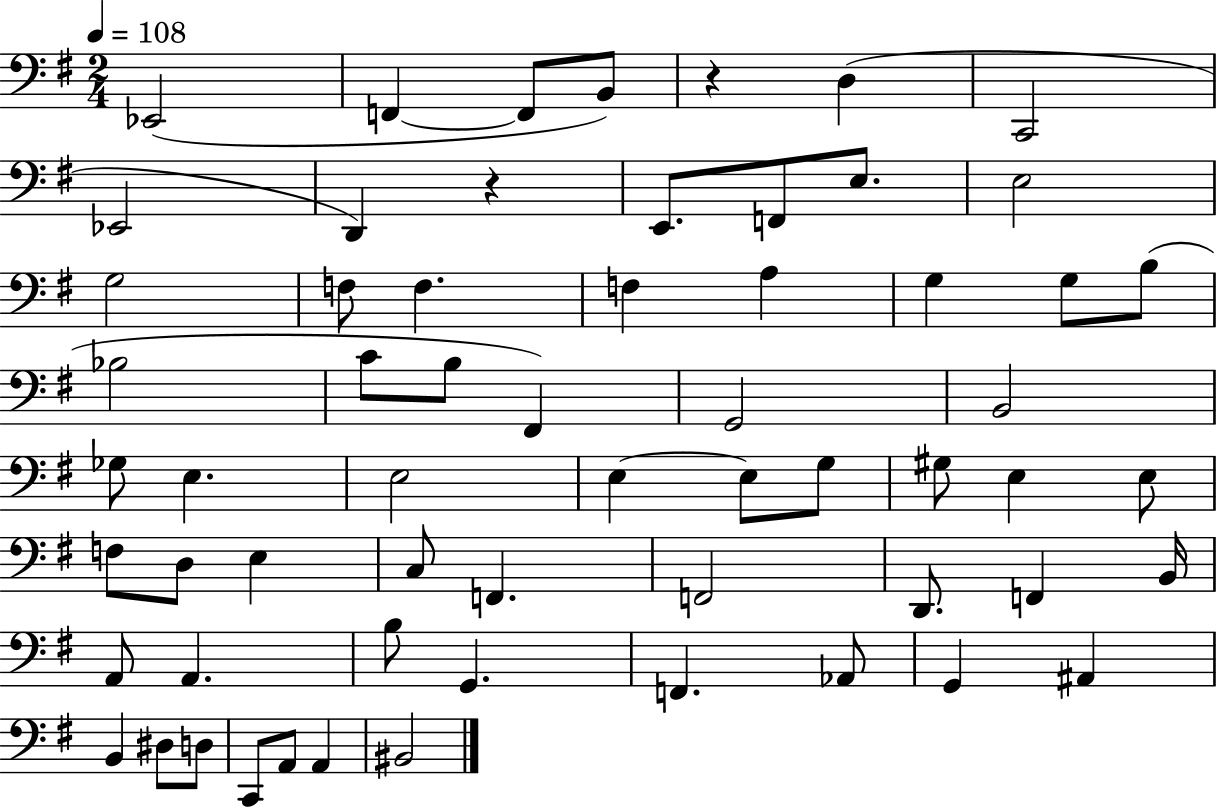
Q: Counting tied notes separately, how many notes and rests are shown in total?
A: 61